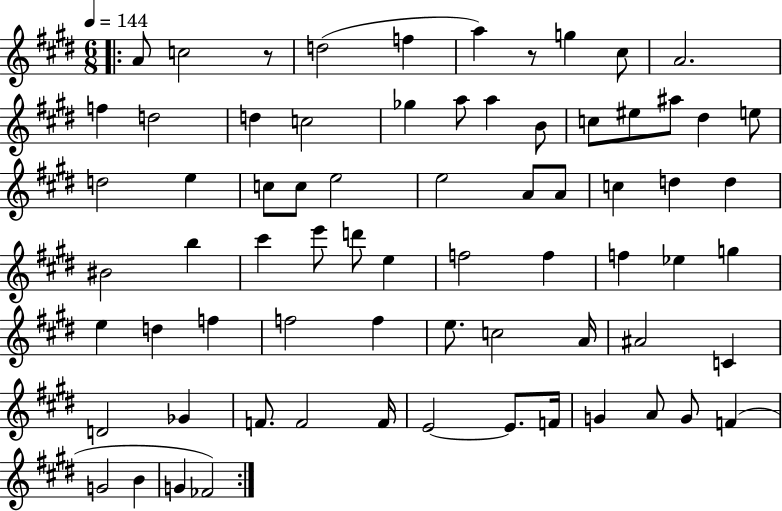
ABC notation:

X:1
T:
M:6/8
L:1/8
Q:1/4=144
K:E
|: A =c4 z | (=d4 =f2 | a2) z =g2 c | A6 |
=f2 =d4 | =d2 =c4 | _g2 a a2 B | =c ^e ^a d2 =e |
=d4 e2 | =c =c e4 | e4 A A | =c2 =d2 =d2 |
^B4 =b2 | c'2 e' =d' e2 | =f4 =f2 | =f2 _e2 =g2 |
e2 =d2 =f2 | =f4 =f2 | e3/2 =c4 A/2 | ^A4 =C2 |
=D4 _G2 | =F3/2 =F4 =F/2 | E4- E3/2 =F/2 | =G2 A =G (=F2 |
=G4 B2 | =G2 _F4) :|